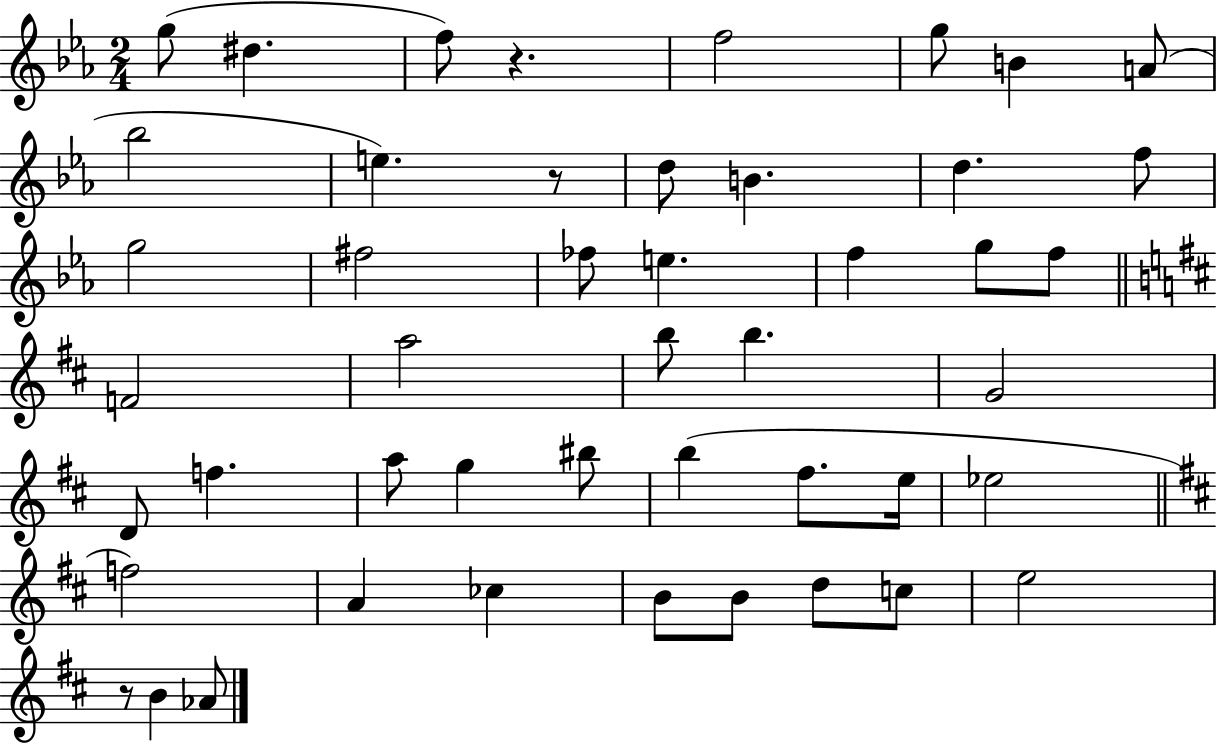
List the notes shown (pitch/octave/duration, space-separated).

G5/e D#5/q. F5/e R/q. F5/h G5/e B4/q A4/e Bb5/h E5/q. R/e D5/e B4/q. D5/q. F5/e G5/h F#5/h Fb5/e E5/q. F5/q G5/e F5/e F4/h A5/h B5/e B5/q. G4/h D4/e F5/q. A5/e G5/q B#5/e B5/q F#5/e. E5/s Eb5/h F5/h A4/q Cb5/q B4/e B4/e D5/e C5/e E5/h R/e B4/q Ab4/e